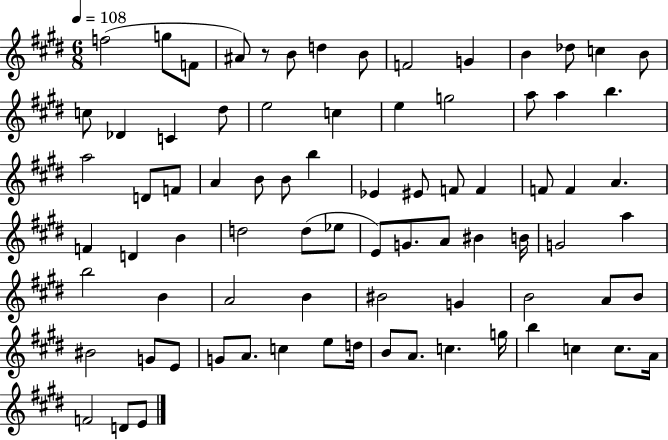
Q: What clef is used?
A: treble